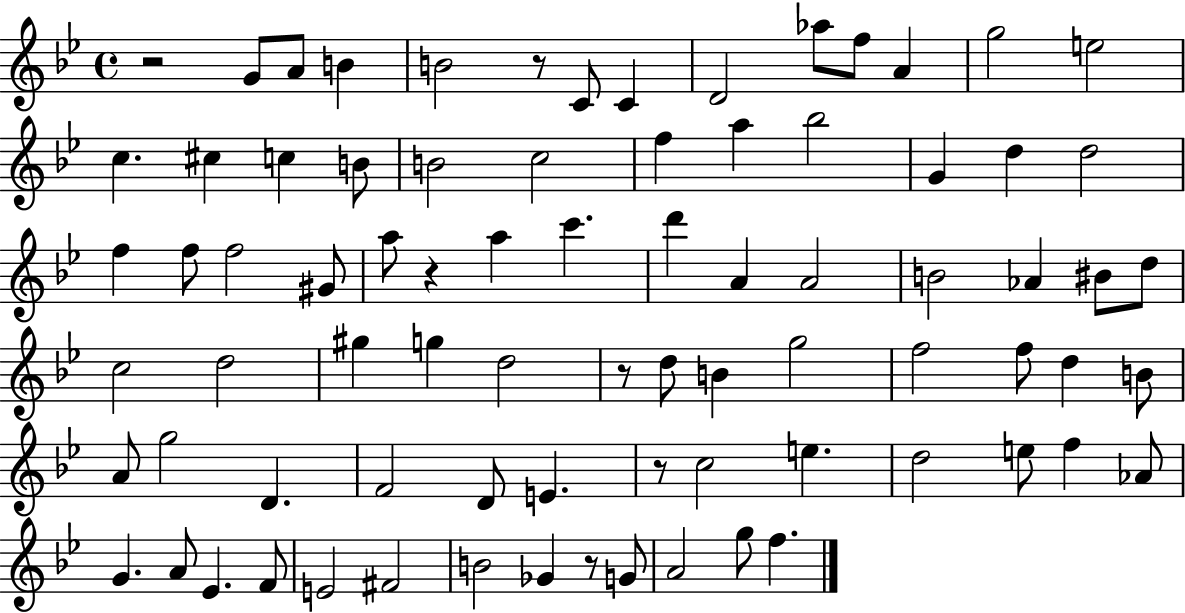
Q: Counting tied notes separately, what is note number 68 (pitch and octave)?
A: F#4